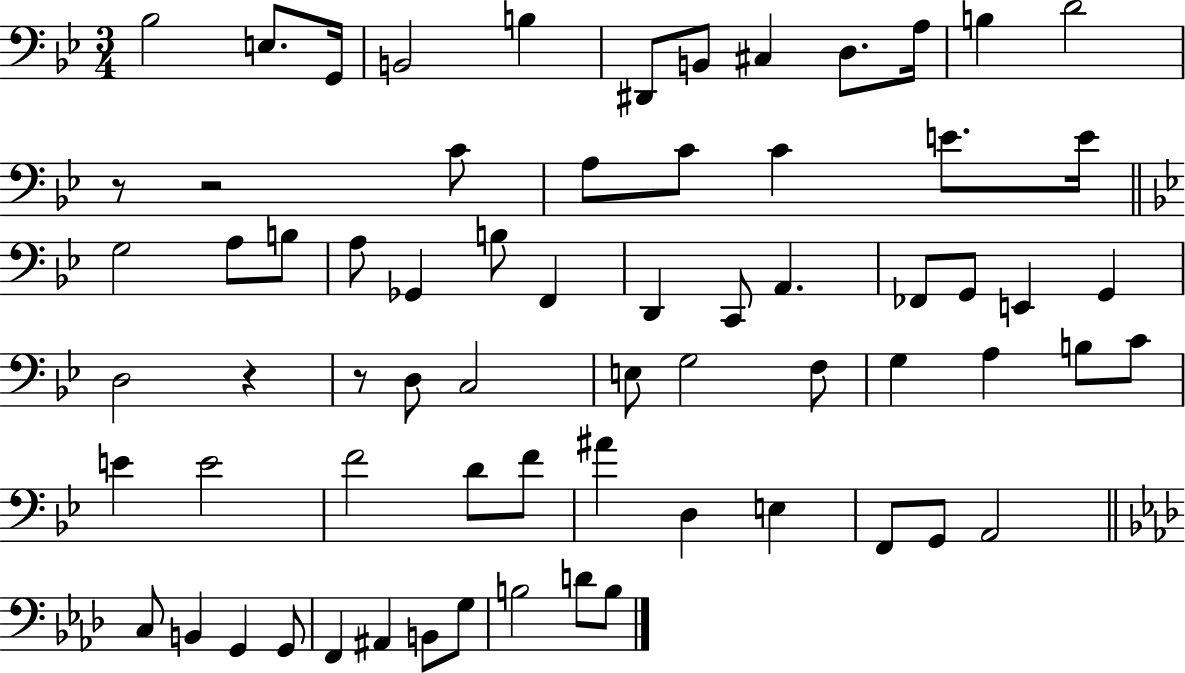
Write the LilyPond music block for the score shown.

{
  \clef bass
  \numericTimeSignature
  \time 3/4
  \key bes \major
  bes2 e8. g,16 | b,2 b4 | dis,8 b,8 cis4 d8. a16 | b4 d'2 | \break r8 r2 c'8 | a8 c'8 c'4 e'8. e'16 | \bar "||" \break \key g \minor g2 a8 b8 | a8 ges,4 b8 f,4 | d,4 c,8 a,4. | fes,8 g,8 e,4 g,4 | \break d2 r4 | r8 d8 c2 | e8 g2 f8 | g4 a4 b8 c'8 | \break e'4 e'2 | f'2 d'8 f'8 | ais'4 d4 e4 | f,8 g,8 a,2 | \break \bar "||" \break \key f \minor c8 b,4 g,4 g,8 | f,4 ais,4 b,8 g8 | b2 d'8 b8 | \bar "|."
}